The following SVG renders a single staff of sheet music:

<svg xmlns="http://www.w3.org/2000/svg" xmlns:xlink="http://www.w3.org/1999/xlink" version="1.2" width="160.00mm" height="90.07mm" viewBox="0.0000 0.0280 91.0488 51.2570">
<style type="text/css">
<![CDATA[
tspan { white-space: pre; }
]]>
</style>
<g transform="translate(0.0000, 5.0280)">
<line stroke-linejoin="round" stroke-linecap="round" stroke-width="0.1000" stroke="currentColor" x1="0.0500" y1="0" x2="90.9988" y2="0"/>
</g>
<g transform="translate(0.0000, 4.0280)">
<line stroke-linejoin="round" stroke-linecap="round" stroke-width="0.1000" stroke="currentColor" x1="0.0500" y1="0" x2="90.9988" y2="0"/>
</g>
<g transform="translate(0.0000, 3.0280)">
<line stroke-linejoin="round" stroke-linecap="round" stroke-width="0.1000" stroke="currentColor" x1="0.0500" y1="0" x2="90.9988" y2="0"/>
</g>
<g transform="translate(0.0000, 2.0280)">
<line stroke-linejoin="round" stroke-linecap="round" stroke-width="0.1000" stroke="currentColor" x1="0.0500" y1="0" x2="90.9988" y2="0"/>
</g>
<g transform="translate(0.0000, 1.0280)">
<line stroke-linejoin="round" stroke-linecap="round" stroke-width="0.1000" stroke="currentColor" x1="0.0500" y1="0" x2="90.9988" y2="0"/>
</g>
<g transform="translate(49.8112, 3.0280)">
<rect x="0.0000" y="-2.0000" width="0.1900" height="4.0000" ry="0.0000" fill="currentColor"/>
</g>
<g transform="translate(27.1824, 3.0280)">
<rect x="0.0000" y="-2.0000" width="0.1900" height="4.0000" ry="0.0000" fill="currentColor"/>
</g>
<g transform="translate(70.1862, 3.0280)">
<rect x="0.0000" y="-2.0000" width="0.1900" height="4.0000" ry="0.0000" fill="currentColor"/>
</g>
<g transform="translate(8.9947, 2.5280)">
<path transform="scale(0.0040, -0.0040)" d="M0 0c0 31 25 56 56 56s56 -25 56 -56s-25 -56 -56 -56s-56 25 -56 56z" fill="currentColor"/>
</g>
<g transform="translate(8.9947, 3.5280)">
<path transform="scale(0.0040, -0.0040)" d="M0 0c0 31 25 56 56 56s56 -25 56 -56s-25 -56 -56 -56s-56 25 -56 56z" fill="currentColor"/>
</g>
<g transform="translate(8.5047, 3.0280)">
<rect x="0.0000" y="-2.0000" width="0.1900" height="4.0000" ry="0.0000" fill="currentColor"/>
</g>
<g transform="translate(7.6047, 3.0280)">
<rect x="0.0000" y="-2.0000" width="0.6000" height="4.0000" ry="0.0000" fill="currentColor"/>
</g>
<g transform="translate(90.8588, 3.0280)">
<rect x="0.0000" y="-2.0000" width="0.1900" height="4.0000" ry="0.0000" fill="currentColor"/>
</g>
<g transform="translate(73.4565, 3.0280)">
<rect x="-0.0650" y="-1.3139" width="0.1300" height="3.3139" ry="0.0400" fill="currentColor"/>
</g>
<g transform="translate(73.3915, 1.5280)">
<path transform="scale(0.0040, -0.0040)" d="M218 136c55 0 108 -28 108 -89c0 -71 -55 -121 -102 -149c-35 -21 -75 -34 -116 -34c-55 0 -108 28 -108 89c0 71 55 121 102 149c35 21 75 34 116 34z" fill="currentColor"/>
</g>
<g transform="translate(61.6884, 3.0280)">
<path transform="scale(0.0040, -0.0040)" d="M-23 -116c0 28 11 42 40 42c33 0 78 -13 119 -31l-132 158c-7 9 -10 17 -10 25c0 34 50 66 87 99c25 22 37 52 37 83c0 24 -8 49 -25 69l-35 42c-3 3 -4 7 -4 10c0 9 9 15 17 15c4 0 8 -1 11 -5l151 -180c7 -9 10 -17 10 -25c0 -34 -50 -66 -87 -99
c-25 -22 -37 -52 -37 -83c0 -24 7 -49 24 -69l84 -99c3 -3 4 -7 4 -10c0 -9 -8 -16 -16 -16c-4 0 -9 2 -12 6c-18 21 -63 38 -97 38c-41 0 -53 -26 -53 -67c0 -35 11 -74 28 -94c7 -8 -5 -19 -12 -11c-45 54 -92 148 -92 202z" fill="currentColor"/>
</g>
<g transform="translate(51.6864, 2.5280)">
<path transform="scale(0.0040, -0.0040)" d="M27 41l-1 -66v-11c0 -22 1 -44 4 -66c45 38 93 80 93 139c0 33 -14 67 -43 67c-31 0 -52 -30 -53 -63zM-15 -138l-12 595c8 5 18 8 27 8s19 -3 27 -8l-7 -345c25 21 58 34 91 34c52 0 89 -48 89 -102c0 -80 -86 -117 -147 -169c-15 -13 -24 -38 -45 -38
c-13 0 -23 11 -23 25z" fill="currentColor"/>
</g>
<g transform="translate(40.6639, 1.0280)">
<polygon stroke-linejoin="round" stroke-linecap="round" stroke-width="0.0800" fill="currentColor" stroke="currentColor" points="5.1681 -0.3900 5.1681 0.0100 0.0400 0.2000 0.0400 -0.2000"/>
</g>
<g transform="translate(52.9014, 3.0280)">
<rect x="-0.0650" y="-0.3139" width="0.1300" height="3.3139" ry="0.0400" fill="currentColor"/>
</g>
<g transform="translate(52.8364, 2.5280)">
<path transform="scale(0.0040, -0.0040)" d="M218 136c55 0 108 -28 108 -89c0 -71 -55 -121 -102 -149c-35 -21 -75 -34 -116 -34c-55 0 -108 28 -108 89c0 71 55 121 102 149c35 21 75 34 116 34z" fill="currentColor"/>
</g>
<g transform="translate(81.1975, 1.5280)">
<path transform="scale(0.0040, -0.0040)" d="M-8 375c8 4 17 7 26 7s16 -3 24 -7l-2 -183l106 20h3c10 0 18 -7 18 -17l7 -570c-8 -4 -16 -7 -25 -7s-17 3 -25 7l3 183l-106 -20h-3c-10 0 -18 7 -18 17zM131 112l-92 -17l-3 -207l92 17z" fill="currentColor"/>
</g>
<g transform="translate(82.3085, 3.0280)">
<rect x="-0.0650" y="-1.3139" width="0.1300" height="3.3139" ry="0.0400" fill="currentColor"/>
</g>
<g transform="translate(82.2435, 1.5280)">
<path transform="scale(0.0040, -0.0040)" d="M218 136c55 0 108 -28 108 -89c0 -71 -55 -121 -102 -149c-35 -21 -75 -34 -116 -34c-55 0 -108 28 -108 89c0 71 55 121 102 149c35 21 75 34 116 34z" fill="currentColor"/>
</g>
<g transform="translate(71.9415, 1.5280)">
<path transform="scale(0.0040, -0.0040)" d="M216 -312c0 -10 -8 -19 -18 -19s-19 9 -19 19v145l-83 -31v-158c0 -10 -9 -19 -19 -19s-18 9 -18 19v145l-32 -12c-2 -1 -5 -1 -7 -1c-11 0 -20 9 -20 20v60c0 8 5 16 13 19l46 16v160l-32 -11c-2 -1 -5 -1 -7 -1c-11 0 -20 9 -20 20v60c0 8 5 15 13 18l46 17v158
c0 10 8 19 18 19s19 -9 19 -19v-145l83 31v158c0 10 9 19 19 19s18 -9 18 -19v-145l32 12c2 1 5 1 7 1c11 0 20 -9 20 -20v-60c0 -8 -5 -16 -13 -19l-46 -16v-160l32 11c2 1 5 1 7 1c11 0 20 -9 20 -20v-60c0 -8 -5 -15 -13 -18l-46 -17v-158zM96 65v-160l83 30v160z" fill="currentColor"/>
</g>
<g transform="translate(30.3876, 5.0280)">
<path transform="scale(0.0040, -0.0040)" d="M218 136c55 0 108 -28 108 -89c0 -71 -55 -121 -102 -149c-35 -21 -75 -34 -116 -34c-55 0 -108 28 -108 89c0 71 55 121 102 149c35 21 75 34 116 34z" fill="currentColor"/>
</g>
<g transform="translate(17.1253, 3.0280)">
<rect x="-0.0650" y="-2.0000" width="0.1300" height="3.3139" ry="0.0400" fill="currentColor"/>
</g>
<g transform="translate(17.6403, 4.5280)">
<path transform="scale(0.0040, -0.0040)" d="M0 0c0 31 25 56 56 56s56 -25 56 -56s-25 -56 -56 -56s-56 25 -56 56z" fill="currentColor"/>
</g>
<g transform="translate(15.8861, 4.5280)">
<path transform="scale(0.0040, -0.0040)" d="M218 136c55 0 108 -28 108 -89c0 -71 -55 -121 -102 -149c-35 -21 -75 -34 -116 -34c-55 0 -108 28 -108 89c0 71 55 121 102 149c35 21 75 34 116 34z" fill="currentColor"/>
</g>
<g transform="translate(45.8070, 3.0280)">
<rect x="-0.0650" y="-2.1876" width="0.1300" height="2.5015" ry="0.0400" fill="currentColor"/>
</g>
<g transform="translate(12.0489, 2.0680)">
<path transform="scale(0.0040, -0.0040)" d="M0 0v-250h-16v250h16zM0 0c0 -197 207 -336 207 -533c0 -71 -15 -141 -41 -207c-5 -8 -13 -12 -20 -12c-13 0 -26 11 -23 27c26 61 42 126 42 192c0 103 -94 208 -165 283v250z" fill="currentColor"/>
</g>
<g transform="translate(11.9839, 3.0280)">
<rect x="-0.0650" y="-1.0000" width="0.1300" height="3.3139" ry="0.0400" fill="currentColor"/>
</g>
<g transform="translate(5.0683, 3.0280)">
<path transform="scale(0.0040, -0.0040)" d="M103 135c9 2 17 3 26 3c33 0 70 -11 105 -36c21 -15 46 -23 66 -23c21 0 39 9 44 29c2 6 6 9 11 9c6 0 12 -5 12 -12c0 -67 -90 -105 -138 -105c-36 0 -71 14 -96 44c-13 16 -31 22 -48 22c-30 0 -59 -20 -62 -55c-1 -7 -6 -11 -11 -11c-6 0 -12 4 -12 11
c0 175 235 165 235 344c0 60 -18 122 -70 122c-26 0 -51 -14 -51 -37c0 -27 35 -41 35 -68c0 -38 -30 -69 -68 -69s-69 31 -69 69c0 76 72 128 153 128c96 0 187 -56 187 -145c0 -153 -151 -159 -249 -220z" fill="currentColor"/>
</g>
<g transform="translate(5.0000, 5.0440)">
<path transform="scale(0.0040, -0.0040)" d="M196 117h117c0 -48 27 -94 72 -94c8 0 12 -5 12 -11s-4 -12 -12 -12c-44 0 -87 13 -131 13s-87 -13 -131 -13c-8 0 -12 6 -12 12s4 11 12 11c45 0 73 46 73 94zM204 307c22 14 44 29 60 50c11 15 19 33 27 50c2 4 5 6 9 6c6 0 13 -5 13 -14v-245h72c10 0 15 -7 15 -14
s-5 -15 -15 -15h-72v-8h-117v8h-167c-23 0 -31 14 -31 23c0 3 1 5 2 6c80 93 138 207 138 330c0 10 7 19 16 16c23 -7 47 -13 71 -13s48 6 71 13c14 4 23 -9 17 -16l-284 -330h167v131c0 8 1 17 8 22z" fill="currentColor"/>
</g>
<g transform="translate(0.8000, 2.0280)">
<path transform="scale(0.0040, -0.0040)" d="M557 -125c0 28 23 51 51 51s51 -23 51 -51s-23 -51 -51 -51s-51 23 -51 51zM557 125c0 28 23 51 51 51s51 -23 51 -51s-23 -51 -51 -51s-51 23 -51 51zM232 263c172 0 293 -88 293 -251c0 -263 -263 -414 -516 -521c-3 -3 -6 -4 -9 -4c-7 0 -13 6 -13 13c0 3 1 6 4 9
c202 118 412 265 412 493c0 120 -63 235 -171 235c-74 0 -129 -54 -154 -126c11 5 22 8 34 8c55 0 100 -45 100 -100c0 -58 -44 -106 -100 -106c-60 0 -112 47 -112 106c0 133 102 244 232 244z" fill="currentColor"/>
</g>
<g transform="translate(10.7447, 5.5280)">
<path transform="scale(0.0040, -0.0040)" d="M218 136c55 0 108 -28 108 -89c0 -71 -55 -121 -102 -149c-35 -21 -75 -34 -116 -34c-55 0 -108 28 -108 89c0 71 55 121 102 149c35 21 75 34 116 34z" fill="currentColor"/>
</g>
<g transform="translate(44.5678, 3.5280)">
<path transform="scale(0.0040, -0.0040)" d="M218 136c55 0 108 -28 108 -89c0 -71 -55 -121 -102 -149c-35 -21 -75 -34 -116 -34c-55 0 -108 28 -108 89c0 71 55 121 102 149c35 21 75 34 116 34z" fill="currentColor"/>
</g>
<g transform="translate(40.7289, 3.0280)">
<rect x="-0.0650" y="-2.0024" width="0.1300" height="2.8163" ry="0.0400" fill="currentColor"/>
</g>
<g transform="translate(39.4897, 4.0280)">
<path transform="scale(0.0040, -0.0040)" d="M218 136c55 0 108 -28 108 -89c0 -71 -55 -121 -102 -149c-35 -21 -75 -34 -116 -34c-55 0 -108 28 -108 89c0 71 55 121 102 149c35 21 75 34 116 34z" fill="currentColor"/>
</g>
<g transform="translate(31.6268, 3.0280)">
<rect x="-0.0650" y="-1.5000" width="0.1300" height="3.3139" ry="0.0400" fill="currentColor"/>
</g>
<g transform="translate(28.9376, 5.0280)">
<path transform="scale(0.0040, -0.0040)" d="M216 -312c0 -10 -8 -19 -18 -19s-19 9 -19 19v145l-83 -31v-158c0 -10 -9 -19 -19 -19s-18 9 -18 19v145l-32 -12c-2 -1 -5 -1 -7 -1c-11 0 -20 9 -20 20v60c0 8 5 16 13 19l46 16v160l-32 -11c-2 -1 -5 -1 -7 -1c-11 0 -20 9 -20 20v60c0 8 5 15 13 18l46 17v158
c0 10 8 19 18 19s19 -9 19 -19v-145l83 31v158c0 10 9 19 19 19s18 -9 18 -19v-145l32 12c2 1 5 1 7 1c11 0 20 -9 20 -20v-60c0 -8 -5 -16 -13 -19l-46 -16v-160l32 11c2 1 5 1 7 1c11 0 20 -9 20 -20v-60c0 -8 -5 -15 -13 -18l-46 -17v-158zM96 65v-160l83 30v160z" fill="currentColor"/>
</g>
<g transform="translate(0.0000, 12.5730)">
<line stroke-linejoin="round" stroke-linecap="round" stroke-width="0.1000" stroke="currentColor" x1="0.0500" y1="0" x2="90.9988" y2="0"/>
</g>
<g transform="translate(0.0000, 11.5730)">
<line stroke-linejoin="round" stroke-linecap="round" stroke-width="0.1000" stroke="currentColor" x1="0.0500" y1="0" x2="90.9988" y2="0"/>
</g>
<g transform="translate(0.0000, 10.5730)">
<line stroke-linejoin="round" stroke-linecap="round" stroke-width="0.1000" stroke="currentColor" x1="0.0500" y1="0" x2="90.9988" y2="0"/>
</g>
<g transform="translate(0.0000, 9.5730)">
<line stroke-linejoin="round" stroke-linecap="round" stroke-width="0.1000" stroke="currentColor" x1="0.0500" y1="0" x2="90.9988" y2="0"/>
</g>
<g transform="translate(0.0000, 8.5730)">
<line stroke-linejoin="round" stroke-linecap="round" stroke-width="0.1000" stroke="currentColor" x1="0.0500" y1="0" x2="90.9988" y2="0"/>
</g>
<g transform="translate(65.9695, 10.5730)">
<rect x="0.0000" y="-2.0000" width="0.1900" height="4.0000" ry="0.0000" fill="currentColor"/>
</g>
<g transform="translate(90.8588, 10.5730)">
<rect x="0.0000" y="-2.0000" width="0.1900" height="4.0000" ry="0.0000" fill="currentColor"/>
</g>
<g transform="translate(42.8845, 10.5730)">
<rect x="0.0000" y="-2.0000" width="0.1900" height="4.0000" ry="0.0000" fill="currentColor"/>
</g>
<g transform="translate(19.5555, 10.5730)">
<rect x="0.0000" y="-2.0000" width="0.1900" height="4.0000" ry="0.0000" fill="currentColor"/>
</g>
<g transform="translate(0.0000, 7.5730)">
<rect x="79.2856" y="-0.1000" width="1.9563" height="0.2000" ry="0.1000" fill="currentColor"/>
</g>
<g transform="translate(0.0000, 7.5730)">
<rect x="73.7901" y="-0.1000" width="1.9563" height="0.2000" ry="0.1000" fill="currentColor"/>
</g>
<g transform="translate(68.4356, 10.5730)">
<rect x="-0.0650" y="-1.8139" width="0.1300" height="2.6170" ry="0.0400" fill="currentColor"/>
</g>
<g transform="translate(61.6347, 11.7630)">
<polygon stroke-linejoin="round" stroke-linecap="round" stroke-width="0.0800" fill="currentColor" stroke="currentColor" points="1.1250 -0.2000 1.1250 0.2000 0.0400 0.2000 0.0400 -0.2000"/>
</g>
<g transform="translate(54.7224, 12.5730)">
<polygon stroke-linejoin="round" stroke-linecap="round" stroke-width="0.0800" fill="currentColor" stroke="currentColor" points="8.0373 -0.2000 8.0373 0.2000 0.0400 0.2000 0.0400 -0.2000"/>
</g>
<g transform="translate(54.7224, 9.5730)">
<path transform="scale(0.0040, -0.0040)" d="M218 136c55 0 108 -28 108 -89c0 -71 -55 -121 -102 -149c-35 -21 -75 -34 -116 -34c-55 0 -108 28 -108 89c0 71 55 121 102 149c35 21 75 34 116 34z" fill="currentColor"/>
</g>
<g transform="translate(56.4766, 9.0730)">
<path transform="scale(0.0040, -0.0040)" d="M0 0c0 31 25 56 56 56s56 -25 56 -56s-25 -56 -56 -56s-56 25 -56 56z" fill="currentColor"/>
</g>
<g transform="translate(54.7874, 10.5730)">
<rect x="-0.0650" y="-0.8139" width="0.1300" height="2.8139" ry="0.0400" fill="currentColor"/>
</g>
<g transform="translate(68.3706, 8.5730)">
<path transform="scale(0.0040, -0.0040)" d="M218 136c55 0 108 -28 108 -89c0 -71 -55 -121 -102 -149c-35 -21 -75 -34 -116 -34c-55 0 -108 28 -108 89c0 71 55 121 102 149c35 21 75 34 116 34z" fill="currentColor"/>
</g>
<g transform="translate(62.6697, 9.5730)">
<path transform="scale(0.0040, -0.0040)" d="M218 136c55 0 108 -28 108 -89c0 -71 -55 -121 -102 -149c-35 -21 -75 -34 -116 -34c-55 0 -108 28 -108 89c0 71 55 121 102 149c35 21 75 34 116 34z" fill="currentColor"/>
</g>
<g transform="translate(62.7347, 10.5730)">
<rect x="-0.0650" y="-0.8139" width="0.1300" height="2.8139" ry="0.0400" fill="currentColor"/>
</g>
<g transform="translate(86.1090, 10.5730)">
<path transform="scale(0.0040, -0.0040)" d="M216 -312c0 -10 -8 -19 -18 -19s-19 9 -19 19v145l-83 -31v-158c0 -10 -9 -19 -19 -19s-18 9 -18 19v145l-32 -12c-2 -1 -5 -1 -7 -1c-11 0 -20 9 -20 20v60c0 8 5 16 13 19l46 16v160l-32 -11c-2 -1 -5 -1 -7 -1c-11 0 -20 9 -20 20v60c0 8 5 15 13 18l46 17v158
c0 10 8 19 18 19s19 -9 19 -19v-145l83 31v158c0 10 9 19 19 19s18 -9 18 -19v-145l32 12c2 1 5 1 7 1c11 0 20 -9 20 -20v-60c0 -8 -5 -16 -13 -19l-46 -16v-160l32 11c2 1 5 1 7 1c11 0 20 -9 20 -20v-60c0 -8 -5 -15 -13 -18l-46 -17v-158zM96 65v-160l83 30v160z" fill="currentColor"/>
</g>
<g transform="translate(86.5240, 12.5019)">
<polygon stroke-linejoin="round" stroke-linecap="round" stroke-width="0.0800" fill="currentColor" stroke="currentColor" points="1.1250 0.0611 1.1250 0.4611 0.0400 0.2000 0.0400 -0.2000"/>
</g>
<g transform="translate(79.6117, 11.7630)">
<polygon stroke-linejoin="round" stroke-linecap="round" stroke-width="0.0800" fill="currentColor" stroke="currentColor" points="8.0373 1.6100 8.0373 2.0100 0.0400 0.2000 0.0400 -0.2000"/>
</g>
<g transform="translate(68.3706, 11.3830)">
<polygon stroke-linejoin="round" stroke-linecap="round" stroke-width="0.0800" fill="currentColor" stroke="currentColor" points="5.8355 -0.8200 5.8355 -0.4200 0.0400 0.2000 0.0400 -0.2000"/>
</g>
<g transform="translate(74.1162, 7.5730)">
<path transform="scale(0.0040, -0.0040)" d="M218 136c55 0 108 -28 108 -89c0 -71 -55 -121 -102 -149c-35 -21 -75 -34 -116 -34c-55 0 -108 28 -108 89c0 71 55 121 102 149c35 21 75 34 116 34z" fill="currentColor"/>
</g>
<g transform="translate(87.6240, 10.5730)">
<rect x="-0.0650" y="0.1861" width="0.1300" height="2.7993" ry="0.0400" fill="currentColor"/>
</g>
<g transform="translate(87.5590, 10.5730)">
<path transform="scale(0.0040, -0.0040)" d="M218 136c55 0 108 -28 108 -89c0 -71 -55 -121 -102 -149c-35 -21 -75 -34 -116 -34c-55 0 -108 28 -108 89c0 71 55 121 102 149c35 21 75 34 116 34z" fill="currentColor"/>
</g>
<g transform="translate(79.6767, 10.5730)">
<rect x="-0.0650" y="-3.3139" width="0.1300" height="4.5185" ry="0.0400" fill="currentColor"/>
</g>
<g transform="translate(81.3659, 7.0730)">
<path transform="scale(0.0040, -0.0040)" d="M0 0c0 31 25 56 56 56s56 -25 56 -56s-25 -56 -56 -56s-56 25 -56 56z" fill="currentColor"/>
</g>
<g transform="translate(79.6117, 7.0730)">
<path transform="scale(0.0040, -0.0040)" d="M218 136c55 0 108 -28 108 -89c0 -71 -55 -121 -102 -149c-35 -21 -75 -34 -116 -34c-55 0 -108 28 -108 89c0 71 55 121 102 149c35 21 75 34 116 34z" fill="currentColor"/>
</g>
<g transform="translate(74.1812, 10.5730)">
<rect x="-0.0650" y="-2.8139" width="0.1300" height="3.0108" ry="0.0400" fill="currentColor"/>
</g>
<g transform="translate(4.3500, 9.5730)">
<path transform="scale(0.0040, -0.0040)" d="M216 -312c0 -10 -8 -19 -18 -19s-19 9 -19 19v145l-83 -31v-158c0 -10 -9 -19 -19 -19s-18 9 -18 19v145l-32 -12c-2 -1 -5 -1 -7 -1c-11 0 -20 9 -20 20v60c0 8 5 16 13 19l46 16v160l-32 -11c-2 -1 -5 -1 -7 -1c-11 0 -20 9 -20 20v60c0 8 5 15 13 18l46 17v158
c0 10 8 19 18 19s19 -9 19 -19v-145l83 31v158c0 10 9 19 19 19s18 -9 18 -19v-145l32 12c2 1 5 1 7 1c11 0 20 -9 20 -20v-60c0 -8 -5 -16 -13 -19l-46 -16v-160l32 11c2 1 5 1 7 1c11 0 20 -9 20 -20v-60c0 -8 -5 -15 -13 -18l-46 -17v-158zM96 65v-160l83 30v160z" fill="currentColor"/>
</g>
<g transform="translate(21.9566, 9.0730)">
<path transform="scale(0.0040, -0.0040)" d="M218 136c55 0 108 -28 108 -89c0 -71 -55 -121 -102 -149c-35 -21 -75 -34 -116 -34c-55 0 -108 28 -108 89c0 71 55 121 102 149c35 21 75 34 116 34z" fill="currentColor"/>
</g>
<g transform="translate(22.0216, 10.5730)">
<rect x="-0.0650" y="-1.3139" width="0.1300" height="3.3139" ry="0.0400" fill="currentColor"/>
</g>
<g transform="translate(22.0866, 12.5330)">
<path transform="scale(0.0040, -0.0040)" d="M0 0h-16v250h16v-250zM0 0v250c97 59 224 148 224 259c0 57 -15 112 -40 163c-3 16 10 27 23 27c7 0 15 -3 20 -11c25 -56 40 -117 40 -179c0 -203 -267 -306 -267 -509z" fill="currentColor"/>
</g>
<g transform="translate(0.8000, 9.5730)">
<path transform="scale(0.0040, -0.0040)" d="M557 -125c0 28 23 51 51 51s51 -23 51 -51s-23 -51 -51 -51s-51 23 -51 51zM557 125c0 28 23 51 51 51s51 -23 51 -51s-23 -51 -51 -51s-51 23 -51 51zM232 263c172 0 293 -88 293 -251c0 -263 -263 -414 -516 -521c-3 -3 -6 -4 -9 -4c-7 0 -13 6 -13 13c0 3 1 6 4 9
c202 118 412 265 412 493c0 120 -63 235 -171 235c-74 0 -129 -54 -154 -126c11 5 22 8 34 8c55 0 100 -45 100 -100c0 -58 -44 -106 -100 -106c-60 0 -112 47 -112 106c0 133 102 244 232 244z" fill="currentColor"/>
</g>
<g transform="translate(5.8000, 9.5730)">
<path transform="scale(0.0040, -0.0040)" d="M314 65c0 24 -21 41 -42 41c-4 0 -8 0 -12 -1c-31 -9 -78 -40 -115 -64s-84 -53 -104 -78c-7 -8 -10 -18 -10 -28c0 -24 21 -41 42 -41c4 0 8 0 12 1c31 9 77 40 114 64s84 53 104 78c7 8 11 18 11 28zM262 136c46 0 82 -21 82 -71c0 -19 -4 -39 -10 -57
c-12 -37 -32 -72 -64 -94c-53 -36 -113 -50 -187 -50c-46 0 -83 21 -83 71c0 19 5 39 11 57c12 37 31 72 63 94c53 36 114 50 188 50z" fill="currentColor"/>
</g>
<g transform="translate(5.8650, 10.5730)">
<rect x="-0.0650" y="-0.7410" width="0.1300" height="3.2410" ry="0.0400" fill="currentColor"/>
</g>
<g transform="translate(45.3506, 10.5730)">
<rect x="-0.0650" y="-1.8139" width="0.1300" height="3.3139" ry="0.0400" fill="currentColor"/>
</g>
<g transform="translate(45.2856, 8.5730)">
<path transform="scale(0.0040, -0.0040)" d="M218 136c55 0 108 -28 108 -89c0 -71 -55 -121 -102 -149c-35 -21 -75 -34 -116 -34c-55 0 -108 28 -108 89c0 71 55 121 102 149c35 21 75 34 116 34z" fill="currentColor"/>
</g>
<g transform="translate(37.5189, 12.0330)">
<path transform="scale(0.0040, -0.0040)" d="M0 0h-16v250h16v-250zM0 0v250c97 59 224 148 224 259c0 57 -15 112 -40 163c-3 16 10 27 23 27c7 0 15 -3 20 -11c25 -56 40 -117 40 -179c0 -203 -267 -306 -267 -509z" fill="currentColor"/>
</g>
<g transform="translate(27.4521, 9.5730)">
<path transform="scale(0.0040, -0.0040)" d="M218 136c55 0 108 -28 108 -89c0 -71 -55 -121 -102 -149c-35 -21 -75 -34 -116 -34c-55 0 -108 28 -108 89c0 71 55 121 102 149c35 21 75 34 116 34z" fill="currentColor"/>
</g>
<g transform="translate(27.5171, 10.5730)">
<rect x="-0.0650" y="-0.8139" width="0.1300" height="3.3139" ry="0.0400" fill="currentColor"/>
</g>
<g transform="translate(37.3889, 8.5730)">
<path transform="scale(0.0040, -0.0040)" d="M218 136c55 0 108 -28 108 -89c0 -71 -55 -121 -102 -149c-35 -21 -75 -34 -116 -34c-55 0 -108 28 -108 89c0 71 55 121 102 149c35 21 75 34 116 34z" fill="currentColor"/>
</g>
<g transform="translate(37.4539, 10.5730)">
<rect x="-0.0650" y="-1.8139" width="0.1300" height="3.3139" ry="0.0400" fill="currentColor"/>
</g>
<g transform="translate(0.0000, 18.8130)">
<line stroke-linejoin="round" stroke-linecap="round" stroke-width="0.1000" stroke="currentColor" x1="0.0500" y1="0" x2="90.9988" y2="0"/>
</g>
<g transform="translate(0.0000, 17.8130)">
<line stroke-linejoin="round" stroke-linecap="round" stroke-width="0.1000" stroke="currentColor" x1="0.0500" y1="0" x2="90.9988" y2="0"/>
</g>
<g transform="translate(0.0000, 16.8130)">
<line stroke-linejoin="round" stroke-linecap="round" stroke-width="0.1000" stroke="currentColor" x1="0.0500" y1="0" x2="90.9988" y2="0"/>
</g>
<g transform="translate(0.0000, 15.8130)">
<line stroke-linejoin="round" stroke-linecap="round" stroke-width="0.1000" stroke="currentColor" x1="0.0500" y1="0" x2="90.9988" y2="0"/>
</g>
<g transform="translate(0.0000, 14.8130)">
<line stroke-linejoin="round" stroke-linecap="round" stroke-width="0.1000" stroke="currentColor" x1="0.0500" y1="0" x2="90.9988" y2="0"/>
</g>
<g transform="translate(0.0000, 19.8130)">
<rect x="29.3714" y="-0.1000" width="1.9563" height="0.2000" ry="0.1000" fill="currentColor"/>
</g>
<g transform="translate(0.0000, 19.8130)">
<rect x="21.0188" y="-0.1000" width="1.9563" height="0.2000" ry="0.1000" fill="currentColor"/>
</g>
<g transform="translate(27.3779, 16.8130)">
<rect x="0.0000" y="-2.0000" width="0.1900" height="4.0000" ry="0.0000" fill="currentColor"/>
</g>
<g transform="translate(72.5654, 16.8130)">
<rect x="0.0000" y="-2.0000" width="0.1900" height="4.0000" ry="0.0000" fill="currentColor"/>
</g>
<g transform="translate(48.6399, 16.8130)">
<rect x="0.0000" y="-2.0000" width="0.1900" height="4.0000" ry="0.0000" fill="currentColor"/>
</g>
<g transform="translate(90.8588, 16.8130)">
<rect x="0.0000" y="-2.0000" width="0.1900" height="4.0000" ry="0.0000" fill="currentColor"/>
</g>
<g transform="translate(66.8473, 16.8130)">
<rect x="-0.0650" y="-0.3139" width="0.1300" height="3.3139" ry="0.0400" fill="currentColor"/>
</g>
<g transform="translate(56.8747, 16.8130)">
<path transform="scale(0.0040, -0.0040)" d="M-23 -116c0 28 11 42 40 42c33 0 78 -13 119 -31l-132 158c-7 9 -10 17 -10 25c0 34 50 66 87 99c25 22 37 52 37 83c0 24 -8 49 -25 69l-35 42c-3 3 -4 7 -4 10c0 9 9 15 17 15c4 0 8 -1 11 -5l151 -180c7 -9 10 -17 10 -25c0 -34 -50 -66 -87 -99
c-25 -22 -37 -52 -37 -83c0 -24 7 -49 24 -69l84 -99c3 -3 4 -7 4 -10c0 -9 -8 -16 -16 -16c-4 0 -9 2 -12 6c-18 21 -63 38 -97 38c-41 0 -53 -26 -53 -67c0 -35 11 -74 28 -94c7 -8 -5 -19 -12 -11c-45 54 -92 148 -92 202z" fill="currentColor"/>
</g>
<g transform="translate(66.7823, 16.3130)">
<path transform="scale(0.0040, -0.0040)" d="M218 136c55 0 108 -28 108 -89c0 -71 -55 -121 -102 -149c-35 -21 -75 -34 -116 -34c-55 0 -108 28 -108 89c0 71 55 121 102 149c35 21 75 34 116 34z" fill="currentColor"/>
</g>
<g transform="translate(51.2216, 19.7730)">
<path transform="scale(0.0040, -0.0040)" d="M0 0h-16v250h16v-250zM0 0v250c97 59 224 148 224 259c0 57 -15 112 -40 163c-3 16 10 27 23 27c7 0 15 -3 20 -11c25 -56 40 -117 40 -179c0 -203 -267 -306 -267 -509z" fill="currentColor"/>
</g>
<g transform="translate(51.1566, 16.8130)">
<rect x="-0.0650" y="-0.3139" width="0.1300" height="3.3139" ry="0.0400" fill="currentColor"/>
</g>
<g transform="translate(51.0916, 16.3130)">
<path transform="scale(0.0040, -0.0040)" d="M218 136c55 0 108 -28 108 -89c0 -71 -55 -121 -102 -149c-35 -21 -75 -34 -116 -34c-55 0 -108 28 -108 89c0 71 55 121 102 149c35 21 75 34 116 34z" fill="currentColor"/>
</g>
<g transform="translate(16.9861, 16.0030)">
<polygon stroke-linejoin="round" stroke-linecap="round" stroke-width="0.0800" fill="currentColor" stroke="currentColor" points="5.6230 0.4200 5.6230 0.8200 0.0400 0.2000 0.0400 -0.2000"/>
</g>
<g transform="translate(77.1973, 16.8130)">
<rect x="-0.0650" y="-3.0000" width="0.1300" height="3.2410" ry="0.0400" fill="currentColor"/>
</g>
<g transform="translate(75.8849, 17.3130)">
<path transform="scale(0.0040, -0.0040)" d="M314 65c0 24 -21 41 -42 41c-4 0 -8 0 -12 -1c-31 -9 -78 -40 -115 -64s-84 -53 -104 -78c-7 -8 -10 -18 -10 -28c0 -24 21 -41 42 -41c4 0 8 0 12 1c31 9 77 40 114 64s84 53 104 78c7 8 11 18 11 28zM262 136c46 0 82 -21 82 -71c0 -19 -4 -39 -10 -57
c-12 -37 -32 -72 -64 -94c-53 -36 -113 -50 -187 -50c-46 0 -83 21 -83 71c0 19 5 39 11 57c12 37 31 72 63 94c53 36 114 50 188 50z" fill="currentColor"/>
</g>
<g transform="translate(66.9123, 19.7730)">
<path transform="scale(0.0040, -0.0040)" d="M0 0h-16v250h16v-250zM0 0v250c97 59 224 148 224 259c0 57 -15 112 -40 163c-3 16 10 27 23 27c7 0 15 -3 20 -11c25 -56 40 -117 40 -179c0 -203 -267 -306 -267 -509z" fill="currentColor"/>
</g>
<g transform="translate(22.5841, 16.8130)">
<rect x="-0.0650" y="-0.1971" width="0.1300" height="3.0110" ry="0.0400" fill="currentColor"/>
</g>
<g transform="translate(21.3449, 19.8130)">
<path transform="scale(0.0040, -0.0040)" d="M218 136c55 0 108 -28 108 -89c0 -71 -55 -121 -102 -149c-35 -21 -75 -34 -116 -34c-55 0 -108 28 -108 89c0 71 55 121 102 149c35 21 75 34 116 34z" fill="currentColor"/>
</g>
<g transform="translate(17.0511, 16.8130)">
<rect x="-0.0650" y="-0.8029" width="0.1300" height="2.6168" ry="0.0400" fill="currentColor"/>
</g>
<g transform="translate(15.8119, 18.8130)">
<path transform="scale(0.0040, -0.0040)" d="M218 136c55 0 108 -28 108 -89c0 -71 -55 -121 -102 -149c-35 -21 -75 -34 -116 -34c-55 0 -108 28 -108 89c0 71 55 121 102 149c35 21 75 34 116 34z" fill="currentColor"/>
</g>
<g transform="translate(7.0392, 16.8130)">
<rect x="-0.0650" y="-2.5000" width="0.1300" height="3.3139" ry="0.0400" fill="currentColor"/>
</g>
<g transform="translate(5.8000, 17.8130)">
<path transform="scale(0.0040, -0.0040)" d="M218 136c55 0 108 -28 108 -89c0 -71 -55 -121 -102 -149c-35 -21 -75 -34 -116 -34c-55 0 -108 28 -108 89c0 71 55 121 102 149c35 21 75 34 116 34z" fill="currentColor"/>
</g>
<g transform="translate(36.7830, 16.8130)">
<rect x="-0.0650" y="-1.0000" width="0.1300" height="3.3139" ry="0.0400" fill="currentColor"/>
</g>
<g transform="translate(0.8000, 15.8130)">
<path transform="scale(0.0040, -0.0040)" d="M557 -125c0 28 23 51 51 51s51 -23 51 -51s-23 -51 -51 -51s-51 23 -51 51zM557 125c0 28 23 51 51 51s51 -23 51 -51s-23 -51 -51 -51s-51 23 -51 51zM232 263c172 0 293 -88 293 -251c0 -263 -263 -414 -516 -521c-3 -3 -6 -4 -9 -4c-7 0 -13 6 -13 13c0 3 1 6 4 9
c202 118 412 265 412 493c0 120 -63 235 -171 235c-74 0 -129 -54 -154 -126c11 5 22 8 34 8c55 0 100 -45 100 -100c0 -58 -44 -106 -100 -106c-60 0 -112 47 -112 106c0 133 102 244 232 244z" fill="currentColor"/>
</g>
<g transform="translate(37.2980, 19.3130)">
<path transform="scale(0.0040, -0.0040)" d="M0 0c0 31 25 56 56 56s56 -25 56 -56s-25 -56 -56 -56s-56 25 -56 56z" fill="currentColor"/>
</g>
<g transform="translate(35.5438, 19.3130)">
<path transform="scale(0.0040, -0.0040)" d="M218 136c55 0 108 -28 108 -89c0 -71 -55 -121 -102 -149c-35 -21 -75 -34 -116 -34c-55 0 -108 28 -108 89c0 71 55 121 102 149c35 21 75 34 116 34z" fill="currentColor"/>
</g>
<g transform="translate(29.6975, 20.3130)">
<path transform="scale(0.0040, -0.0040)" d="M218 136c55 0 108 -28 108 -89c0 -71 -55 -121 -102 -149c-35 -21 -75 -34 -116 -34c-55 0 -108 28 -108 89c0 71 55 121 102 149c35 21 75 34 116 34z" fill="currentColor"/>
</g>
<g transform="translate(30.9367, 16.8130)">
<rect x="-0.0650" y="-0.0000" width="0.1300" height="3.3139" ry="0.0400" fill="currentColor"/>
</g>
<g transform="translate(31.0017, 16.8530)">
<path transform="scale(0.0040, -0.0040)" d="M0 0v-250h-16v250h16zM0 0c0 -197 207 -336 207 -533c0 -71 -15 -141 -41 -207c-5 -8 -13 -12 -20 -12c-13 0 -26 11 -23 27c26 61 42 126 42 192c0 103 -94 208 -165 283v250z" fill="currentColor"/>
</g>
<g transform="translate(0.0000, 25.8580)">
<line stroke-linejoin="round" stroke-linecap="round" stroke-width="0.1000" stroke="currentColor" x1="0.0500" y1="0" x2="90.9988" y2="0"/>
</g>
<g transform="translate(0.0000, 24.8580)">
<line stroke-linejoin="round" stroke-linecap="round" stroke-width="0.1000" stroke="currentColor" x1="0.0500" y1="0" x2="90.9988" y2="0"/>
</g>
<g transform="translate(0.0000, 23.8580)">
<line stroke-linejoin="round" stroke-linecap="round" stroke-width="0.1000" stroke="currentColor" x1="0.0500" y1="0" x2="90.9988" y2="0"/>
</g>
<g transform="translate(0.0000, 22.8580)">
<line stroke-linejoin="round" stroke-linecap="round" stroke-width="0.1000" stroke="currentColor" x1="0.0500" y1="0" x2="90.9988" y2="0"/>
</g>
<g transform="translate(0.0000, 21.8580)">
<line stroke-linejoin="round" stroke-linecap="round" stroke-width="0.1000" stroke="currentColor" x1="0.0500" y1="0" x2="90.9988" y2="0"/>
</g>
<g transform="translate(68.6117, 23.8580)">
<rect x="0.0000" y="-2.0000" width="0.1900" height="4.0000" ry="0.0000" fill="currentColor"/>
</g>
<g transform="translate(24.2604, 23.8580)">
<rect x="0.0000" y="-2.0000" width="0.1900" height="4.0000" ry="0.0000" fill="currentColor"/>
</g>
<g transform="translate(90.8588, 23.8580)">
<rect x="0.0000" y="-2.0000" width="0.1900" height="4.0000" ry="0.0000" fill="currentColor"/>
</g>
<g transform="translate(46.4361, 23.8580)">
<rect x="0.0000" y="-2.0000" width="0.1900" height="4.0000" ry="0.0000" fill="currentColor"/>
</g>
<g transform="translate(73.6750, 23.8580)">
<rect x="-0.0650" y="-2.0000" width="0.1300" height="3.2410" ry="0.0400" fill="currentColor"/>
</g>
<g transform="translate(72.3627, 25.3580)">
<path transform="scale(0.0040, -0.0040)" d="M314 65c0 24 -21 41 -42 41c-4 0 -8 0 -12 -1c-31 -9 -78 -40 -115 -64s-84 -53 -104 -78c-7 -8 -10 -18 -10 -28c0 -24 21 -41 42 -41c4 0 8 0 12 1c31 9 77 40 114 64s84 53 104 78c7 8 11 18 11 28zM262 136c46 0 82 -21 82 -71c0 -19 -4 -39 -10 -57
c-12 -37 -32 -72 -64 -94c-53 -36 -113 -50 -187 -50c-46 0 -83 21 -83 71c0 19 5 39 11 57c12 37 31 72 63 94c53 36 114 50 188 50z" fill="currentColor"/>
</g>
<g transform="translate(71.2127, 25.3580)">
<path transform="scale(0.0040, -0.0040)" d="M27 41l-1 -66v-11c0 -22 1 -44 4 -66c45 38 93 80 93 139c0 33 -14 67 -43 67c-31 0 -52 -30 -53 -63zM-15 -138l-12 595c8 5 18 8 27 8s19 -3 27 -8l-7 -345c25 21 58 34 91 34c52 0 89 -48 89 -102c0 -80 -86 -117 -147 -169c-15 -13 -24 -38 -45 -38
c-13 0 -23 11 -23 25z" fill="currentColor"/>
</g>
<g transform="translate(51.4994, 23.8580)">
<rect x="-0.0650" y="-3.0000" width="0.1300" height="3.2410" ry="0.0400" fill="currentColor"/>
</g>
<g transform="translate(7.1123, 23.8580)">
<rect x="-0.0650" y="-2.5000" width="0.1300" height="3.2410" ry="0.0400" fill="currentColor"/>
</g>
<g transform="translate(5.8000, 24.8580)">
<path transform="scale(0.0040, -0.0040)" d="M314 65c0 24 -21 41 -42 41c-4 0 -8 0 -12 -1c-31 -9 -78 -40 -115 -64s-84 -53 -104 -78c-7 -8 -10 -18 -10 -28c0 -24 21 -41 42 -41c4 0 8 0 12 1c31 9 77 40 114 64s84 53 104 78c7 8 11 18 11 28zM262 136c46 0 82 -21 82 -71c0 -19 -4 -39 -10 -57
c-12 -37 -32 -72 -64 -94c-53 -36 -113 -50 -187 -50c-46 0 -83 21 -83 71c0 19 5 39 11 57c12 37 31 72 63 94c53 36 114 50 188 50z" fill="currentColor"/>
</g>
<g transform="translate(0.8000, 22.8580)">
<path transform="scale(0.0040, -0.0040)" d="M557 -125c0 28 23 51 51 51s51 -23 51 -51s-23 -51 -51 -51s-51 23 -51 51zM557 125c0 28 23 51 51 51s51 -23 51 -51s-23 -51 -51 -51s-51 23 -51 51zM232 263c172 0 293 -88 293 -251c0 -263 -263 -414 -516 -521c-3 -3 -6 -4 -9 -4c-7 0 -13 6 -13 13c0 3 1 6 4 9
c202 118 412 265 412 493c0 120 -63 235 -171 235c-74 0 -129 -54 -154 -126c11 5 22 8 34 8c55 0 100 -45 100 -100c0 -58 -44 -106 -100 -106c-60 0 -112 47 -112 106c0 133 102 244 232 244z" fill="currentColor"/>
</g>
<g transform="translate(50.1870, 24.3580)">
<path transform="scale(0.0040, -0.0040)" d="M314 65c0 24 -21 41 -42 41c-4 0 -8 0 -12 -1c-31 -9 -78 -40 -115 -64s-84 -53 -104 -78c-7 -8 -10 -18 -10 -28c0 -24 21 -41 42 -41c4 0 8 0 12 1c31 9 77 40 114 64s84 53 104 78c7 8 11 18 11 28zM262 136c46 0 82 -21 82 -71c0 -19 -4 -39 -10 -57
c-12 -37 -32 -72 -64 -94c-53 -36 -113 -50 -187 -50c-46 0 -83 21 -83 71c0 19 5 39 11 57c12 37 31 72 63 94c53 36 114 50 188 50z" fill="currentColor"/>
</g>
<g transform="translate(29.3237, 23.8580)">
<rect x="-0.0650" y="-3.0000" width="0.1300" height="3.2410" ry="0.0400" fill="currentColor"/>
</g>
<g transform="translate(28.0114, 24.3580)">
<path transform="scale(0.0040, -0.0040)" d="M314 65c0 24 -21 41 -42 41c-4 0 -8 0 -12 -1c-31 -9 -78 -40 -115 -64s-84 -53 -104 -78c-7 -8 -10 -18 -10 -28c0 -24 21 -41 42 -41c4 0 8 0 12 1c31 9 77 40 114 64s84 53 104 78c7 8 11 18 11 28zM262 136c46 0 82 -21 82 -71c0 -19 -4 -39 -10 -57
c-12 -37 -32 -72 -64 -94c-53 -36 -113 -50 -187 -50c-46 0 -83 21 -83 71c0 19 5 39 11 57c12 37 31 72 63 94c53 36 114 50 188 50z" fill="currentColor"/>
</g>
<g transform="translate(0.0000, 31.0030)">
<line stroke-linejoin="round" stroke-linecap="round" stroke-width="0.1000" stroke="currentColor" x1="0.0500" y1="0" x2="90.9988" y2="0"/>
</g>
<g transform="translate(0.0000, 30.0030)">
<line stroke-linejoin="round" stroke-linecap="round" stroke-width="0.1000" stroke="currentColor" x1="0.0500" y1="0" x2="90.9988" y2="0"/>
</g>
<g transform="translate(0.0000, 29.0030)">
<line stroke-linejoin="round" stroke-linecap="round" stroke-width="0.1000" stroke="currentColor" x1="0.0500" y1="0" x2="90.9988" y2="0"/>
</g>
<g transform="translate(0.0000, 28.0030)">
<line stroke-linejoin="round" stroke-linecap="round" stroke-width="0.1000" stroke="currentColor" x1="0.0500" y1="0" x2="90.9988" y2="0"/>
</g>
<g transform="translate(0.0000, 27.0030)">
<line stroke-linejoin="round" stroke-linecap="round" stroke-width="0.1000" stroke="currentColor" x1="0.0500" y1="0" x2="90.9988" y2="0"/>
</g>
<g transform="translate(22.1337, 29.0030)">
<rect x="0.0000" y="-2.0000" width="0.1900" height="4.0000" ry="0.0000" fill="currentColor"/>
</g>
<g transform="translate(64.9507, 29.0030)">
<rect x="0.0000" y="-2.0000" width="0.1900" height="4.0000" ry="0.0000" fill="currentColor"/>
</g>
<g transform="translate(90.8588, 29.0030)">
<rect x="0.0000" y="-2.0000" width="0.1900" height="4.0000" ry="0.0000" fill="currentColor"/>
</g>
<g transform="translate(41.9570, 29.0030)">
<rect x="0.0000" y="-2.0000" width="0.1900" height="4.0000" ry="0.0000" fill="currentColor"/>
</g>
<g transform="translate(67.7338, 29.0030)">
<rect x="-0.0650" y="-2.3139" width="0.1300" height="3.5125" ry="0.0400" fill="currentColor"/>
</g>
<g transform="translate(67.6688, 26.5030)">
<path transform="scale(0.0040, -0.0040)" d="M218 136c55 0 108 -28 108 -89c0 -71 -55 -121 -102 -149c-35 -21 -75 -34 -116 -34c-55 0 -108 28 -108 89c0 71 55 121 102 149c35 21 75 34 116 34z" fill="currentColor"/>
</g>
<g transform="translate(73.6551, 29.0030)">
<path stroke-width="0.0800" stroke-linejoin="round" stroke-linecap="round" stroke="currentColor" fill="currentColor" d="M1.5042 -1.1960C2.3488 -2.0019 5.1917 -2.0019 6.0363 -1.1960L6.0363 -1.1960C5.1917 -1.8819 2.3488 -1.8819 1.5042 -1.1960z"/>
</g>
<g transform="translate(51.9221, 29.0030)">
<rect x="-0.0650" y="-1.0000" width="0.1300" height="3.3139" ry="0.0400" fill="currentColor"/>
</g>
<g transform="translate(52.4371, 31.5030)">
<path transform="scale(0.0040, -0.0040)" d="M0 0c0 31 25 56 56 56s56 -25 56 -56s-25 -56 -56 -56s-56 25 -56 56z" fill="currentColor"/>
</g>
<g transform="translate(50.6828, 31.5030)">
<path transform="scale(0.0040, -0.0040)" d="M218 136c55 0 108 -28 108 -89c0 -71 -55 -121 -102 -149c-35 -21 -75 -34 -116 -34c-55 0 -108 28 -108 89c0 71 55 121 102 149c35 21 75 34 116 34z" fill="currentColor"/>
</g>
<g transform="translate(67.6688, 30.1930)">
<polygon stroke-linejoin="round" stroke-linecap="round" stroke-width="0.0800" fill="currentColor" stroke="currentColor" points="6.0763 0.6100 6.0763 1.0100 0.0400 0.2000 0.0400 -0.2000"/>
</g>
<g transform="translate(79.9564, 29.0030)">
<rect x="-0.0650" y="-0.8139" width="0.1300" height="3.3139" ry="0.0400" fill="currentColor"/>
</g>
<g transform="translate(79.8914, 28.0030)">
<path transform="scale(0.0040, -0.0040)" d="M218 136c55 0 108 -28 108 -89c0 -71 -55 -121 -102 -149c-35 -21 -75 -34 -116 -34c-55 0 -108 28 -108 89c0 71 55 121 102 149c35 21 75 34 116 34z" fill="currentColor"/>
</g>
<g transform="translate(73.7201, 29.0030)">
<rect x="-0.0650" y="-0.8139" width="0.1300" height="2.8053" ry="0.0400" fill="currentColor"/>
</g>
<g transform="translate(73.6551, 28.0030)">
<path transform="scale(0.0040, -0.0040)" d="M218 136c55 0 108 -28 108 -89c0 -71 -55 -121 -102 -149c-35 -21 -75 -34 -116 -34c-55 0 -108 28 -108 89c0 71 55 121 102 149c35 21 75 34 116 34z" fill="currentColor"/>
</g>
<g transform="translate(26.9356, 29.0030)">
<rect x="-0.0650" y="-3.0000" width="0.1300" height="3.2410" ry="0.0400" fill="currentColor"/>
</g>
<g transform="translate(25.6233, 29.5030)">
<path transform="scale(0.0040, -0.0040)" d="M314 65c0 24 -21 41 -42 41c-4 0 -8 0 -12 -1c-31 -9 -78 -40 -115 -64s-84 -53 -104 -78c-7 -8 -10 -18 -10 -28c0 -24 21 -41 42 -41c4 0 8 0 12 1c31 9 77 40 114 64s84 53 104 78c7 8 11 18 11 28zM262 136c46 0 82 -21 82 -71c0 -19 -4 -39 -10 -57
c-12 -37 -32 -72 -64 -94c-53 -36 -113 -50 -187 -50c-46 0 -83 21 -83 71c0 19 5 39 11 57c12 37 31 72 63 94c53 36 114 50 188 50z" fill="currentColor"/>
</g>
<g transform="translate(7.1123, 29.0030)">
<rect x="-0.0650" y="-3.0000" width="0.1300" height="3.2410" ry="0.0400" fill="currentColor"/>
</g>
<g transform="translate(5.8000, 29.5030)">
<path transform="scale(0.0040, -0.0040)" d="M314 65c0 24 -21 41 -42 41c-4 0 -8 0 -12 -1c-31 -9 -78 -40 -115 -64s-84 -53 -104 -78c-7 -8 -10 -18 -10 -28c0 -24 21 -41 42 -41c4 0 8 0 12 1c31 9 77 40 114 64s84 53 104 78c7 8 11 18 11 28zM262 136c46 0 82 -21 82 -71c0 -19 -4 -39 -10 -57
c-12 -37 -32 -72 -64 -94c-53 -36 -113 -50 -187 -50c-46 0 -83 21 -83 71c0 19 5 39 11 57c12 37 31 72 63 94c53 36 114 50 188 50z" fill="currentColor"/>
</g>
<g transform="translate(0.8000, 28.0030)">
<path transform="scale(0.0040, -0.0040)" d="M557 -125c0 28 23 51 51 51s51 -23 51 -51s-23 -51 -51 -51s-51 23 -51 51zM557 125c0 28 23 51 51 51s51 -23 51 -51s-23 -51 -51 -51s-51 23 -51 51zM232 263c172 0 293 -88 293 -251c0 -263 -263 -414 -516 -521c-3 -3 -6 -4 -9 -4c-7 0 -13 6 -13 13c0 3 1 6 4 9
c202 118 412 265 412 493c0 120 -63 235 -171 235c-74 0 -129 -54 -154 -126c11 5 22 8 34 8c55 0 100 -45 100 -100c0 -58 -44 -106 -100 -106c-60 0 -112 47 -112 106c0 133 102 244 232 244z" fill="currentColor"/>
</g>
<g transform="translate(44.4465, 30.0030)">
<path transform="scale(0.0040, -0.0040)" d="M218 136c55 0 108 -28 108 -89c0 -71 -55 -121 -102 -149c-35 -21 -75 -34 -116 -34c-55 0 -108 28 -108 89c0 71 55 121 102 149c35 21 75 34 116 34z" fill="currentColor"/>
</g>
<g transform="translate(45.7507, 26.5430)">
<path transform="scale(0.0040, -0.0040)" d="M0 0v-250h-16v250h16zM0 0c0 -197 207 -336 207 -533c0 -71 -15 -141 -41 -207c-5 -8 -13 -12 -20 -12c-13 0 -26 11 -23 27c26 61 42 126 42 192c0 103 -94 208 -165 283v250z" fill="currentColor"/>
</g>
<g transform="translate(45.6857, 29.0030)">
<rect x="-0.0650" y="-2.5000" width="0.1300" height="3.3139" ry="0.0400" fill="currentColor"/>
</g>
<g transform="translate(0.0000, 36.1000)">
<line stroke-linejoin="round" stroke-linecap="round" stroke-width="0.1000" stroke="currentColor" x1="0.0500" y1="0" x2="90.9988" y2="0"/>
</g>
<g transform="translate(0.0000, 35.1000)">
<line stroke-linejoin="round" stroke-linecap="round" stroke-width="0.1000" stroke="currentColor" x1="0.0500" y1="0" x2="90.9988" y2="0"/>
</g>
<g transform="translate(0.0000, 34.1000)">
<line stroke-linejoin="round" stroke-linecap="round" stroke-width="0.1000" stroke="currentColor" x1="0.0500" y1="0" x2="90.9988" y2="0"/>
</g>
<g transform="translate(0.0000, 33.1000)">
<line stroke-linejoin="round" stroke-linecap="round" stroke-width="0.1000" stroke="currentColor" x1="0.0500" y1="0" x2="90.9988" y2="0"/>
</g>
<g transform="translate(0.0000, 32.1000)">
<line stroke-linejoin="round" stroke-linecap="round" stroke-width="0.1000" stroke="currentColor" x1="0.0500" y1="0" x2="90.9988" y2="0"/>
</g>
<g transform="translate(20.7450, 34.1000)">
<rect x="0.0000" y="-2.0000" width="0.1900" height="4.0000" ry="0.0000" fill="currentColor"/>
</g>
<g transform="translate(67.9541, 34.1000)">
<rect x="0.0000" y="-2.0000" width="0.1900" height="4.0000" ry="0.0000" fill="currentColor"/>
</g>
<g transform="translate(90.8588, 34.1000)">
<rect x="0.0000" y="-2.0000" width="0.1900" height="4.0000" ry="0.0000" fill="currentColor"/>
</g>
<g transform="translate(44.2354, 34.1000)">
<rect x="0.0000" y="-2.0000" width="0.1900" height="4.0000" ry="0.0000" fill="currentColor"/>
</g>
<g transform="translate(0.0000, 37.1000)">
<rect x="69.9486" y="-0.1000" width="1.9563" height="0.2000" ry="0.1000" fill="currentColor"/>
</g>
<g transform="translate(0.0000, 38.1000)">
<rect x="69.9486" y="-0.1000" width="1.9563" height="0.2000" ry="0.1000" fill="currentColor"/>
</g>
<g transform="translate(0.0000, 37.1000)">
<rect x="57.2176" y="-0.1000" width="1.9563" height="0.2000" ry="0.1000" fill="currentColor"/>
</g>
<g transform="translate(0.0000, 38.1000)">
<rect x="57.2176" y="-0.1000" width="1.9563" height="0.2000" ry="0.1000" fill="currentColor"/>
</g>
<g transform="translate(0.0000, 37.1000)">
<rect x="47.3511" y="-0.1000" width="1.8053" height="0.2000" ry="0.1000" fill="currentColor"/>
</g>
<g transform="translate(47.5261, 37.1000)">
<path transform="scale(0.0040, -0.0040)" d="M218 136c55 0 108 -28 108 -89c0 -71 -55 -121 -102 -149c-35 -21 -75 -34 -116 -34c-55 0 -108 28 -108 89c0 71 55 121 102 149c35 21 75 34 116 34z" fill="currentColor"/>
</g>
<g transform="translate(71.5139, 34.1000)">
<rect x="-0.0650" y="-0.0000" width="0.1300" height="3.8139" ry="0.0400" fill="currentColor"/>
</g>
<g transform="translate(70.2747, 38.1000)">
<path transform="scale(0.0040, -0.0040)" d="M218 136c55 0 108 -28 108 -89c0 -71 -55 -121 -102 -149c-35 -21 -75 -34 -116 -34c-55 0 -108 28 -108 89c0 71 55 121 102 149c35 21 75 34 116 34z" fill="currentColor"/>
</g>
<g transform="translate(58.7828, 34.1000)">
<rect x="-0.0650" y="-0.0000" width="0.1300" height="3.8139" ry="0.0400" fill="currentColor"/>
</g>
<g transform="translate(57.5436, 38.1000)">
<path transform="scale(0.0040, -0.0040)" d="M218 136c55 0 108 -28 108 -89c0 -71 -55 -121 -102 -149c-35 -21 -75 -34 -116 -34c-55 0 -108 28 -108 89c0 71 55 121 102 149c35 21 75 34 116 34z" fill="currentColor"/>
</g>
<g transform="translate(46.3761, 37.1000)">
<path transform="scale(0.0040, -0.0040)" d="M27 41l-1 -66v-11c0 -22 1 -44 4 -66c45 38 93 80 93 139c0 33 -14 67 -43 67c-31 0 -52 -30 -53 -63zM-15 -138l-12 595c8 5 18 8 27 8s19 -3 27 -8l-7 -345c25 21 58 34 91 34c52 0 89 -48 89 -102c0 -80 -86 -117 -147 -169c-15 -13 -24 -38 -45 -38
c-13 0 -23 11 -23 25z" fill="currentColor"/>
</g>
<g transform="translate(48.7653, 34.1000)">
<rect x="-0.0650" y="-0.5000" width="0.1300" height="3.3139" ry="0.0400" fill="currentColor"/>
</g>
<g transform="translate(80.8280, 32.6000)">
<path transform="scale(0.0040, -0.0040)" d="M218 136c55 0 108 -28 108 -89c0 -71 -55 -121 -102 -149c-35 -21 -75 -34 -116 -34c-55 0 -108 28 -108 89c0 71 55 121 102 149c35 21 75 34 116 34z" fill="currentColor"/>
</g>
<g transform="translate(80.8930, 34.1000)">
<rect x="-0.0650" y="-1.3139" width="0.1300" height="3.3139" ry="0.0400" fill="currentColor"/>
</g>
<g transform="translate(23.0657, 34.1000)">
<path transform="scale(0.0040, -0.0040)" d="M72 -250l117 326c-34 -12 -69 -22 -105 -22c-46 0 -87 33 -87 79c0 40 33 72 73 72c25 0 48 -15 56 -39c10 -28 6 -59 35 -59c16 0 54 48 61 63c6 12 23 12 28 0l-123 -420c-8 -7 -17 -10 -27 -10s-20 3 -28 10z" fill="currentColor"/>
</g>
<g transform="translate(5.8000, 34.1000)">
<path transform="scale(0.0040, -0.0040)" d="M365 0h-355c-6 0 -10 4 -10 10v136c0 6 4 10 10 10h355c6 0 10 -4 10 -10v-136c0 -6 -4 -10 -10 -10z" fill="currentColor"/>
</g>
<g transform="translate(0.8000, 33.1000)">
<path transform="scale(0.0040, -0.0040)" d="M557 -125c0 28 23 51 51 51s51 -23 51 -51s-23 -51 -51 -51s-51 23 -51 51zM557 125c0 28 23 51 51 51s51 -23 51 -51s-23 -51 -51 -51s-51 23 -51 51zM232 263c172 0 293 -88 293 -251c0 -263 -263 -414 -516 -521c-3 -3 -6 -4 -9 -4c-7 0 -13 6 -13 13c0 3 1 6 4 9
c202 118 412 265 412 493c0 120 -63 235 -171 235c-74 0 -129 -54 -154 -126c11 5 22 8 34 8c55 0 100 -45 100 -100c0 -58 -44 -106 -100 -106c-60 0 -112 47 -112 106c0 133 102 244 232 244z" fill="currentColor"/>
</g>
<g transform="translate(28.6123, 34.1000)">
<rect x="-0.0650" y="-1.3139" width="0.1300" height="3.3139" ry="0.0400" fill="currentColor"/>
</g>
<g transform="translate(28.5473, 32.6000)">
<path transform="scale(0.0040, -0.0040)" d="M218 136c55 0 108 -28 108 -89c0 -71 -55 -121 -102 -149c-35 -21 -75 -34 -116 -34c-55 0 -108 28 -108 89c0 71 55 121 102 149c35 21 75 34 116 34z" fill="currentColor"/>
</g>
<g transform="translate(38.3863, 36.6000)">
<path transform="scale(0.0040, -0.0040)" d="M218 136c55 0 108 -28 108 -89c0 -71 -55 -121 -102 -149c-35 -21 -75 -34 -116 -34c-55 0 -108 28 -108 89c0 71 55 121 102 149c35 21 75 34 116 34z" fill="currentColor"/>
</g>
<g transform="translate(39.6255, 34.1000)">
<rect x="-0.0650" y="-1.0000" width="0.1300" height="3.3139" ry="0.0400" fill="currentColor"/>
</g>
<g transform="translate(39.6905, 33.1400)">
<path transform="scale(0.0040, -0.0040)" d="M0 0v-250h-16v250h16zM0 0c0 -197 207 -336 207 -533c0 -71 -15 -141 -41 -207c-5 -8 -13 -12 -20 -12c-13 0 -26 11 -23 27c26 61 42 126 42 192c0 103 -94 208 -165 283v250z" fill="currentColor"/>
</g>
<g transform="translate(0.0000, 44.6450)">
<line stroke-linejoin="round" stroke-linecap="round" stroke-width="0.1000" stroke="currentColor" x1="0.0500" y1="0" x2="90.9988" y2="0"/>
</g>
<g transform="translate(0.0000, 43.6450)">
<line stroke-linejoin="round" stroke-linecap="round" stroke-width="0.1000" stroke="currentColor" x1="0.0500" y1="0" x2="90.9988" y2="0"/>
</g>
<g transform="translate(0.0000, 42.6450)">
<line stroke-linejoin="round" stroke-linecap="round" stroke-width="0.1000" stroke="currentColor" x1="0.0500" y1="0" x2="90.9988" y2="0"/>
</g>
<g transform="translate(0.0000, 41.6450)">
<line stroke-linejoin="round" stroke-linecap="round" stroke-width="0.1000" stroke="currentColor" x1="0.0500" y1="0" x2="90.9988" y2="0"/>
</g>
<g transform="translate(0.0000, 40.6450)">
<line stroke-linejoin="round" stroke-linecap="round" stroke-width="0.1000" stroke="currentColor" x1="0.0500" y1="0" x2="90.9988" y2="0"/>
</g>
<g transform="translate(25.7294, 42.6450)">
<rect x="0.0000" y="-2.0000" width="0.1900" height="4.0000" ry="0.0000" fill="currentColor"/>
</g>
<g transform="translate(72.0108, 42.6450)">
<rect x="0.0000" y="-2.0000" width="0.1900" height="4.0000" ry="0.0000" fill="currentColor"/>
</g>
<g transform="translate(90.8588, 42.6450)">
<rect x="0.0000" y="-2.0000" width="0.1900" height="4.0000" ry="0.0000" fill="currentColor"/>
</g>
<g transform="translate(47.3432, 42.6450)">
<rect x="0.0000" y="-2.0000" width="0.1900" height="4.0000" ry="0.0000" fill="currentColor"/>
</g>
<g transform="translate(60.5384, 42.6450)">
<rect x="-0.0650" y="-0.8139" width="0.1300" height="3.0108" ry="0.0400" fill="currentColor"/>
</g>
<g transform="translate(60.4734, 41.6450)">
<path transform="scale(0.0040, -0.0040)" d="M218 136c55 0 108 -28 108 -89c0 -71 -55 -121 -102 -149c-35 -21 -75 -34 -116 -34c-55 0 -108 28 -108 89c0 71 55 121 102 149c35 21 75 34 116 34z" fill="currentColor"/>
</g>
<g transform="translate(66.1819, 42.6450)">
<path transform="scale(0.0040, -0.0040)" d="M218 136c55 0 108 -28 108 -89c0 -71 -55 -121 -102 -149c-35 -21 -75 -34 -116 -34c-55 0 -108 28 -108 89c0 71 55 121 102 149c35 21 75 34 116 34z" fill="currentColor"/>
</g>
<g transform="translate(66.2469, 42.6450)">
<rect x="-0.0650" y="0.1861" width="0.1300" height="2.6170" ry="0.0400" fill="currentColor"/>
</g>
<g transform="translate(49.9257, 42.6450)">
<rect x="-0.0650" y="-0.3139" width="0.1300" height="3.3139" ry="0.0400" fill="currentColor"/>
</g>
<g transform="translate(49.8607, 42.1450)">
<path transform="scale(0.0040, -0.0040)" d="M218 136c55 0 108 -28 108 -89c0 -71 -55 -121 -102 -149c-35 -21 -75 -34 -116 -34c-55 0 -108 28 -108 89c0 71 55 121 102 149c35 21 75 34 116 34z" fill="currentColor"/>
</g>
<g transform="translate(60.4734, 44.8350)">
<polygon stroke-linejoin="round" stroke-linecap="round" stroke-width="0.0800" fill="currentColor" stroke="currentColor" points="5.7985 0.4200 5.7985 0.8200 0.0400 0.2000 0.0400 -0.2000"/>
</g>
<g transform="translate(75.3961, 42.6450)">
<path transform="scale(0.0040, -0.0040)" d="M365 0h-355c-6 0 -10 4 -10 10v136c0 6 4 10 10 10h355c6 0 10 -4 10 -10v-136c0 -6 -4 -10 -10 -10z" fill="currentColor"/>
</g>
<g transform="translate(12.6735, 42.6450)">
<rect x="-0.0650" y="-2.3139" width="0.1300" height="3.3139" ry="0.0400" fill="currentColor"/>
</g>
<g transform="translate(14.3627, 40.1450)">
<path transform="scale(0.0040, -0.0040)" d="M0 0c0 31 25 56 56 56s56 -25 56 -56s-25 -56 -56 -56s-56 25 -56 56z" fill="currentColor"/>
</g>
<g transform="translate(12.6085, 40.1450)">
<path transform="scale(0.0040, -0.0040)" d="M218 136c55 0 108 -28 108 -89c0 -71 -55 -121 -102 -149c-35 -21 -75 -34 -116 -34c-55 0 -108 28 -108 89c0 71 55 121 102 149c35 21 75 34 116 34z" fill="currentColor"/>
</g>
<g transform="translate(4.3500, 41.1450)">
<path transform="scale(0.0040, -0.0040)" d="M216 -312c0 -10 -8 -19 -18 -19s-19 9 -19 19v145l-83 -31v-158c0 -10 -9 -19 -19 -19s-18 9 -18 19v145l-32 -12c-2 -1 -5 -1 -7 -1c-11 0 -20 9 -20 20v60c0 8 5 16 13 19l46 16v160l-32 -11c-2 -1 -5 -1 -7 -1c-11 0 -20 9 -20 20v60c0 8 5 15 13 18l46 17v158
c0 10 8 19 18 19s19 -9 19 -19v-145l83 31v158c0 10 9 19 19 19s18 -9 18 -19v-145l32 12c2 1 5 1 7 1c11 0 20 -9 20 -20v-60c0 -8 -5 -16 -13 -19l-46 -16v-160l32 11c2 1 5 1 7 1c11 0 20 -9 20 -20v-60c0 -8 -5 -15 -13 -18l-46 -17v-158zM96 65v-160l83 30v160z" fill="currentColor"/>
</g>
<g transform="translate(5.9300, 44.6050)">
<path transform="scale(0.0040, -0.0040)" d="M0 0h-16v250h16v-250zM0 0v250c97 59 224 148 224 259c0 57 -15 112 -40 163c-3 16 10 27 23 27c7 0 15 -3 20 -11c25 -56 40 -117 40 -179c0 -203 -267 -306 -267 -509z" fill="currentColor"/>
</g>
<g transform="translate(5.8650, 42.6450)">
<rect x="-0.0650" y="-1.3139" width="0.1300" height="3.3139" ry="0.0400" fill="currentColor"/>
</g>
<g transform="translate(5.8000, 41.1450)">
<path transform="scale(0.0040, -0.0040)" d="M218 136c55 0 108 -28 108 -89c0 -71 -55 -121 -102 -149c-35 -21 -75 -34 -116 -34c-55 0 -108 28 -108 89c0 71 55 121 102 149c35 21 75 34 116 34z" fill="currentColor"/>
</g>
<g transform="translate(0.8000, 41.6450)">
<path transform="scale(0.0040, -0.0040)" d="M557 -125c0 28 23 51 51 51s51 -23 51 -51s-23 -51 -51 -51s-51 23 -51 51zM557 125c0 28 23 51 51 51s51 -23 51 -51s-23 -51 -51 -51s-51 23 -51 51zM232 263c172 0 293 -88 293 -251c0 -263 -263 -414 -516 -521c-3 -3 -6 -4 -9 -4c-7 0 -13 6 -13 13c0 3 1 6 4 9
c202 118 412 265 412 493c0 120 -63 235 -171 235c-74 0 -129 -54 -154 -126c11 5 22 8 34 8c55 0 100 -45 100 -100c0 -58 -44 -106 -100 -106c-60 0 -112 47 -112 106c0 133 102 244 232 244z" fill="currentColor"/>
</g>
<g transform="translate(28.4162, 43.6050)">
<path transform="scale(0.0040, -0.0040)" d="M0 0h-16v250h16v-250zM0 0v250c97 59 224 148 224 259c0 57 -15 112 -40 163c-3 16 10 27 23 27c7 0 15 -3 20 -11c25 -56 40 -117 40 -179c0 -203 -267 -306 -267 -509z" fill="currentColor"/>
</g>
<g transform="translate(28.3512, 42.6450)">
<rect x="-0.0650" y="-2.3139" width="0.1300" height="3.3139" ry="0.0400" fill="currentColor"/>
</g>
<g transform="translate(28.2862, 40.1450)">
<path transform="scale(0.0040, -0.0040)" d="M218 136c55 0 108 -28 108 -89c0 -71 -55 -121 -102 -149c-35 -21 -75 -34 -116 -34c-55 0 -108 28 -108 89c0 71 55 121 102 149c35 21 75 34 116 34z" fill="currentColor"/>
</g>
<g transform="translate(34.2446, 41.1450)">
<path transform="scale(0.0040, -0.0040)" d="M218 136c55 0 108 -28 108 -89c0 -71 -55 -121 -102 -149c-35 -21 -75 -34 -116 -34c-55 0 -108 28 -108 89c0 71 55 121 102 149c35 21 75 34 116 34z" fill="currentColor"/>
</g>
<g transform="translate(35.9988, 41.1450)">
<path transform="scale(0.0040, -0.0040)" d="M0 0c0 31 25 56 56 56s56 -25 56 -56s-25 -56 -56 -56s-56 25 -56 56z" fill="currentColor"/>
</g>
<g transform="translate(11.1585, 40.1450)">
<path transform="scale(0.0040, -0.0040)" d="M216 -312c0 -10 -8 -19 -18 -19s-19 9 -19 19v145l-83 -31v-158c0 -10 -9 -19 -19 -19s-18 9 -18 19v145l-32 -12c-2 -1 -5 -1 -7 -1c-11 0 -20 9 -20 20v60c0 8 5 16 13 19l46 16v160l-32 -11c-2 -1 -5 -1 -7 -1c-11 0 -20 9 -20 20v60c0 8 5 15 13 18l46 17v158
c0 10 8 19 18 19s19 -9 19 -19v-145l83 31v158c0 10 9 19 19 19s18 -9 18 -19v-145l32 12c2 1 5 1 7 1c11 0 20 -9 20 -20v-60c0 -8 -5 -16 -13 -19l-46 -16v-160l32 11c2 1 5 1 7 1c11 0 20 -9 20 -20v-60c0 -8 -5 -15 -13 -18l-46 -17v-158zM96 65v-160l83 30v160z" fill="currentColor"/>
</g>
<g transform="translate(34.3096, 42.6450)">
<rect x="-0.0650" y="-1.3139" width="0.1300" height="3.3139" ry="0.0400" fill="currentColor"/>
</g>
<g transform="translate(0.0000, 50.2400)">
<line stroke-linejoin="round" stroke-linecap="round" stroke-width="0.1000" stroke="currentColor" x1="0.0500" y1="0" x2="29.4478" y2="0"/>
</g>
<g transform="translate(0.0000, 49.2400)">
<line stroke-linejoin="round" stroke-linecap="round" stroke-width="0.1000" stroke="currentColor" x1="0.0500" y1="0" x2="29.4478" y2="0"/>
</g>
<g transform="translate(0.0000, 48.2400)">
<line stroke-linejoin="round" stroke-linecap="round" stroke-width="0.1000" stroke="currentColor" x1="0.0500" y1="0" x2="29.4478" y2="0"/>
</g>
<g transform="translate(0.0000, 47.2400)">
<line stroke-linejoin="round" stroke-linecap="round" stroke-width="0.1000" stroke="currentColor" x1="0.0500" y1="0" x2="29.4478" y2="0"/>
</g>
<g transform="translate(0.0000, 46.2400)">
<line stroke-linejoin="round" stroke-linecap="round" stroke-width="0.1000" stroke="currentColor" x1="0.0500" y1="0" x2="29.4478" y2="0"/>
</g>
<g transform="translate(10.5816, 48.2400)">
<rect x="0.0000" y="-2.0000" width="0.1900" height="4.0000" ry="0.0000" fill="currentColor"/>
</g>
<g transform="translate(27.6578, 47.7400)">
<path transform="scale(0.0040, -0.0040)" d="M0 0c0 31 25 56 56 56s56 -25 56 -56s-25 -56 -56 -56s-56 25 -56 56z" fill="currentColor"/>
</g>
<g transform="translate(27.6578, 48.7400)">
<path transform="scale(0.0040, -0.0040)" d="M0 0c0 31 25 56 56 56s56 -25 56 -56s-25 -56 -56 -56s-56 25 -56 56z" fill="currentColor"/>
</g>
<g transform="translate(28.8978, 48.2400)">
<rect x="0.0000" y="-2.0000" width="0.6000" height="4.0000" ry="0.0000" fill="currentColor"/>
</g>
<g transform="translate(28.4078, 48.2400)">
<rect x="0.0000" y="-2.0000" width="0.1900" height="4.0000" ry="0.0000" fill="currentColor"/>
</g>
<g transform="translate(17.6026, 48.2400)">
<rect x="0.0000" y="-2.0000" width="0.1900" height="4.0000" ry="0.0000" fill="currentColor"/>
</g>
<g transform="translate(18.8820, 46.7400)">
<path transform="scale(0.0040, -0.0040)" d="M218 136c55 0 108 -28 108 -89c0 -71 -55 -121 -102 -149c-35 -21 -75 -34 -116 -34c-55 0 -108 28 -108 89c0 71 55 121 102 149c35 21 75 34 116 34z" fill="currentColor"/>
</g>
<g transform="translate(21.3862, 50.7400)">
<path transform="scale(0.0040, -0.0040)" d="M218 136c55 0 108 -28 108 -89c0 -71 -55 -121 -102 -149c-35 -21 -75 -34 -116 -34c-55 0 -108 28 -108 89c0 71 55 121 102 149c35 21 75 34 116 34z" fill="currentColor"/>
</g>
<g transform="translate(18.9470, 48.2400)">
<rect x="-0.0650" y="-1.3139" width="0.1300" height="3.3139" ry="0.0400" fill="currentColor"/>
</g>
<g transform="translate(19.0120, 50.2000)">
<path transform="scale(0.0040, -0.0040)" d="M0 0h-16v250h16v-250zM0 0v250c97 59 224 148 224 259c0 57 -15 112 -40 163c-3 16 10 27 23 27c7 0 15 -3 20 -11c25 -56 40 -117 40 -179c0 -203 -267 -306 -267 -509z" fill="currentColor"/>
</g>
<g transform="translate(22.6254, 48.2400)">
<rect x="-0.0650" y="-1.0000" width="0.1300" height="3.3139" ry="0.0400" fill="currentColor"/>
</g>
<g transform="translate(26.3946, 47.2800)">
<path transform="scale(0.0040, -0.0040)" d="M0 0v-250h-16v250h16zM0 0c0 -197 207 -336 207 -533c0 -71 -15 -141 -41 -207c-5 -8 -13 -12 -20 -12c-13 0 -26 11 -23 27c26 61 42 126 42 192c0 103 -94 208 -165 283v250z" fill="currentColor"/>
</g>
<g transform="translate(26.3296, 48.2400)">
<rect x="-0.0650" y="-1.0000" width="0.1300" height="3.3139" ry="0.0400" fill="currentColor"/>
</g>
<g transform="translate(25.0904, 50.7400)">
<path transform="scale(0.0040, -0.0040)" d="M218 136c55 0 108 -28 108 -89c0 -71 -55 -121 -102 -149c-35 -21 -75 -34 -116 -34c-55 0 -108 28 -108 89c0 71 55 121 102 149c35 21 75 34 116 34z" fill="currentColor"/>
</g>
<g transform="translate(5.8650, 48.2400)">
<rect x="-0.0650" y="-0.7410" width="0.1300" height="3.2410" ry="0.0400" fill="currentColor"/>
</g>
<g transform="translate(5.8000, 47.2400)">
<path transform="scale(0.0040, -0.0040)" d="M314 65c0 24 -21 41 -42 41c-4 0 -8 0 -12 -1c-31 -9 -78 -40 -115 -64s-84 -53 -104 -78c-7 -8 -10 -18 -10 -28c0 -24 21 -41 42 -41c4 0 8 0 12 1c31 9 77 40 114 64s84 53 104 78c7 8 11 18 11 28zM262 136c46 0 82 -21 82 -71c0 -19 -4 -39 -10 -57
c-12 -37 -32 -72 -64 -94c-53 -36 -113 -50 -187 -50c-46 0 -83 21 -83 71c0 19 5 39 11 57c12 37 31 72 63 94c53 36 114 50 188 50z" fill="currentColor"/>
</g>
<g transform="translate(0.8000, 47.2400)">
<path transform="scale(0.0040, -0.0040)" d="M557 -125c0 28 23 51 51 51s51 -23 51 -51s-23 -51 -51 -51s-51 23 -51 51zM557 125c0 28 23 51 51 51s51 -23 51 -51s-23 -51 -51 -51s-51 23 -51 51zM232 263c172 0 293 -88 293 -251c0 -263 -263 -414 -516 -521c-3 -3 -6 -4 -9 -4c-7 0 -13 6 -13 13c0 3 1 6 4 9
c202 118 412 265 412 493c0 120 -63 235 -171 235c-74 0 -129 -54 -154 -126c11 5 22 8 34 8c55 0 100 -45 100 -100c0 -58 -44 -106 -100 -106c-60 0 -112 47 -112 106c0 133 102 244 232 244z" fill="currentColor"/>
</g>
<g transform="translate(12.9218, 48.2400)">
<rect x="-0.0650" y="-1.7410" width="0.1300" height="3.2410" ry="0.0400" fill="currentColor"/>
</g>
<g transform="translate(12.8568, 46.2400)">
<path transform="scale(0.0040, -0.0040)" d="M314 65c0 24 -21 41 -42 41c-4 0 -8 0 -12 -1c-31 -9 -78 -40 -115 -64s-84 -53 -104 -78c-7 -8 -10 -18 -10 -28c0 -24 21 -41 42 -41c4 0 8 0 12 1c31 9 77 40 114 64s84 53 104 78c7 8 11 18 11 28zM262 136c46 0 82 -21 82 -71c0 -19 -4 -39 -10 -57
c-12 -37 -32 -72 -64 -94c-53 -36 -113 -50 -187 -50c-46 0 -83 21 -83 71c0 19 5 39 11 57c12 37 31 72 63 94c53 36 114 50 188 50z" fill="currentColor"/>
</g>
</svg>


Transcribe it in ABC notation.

X:1
T:
M:2/4
L:1/8
K:C clef=bass
|: F,, A,,3 | ^G,,2 B,, C, | _E,2 z2 | ^G,2 =G,2 |
^F,4 | G, F,2 A, | A,2 F,3/2 F,/2 | A, C D3/2 ^D,/2 |
B,,2 G,, E,, | D,, F,,3 | E, z2 E, | C,4 |
B,,4 | C,4 | C,4 | _A,,4 |
C,4 | C,4 | B,, F,,3 | B, F,- F,2 |
z4 | z G,2 F,, | _E,,2 C,,2 | C,,2 G,2 |
^G, ^B,3 | B, G,3 | E,2 F, D, | z4 |
F,4 | A,4 | G, F,,2 F,, :|